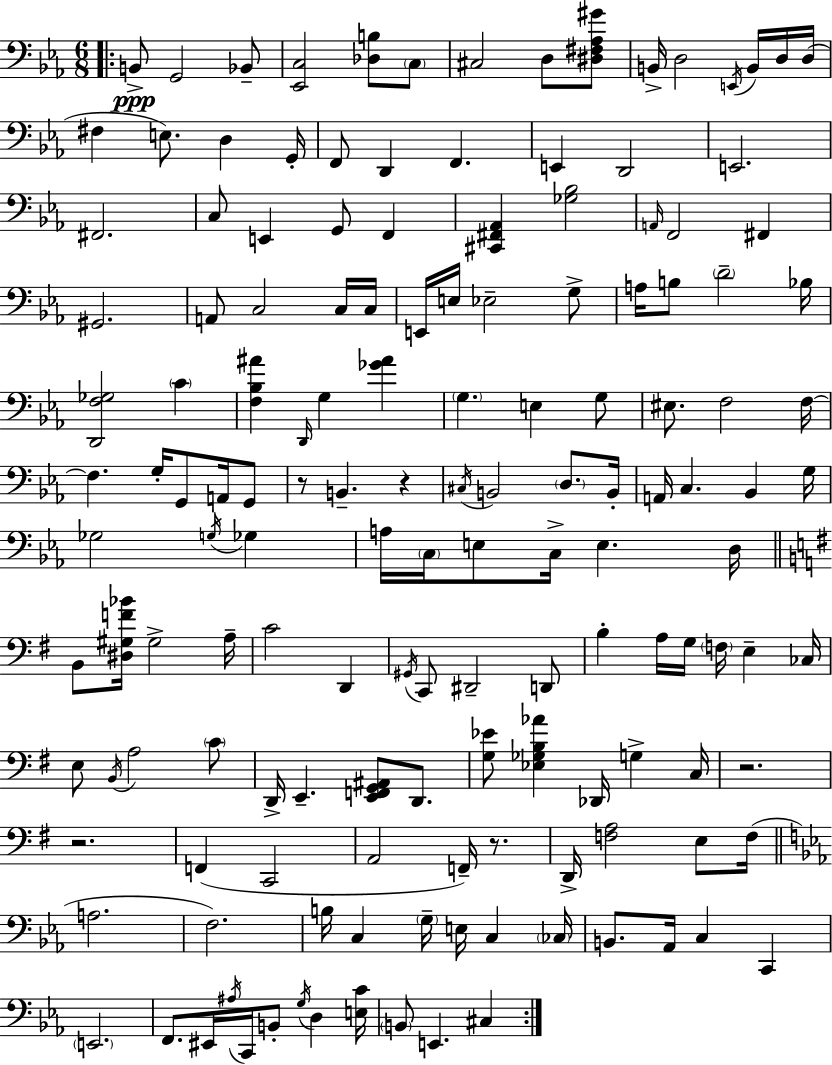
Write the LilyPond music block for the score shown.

{
  \clef bass
  \numericTimeSignature
  \time 6/8
  \key c \minor
  \repeat volta 2 { \bar ".|:" b,8->\ppp g,2 bes,8-- | <ees, c>2 <des b>8 \parenthesize c8 | cis2 d8 <dis fis aes gis'>8 | b,16-> d2 \acciaccatura { e,16 } b,16 d16 d16( | \break fis4 e8.) d4 g,16-. | f,8 d,4 f,4. | e,4 d,2 | e,2. | \break fis,2. | c8 e,4 g,8 f,4 | <cis, fis, aes,>4 <ges bes>2 | \grace { a,16 } f,2 fis,4 | \break gis,2. | a,8 c2 c16 c16 | e,16 e16 ees2-- g8-> | a16 b8 \parenthesize d'2-- bes16 | \break <d, f ges>2 \parenthesize c'4 | <f bes ais'>4 \grace { d,16 } g4 <ges' ais'>4 | \parenthesize g4. e4 g8 | eis8. f2 f16~ | \break f4. g16-. g,8 a,16 g,8 | r8 b,4.-- r4 | \acciaccatura { cis16 } b,2 \parenthesize d8. b,16-. | a,16 c4. bes,4 g16 | \break ges2 \acciaccatura { g16 } ges4 | a16 \parenthesize c16 e8 c16-> e4. d16 | \bar "||" \break \key e \minor b,8 <dis gis f' bes'>16 gis2-> a16-- | c'2 d,4 | \acciaccatura { gis,16 } c,8 dis,2-- d,8 | b4-. a16 g16 \parenthesize f16 e4-- ces16 | \break e8 \acciaccatura { b,16 } a2 \parenthesize c'8 | d,16-> e,4.-- <e, f, g, ais,>8 d,8. | <g ees'>8 <ees ges b aes'>4 des,16 g4-> c16 | r2. | \break r2. | f,4( c,2 | a,2 f,16--) r8. | d,16-> <f a>2 e8 f16( | \break \bar "||" \break \key ees \major a2. | f2.) | b16 c4 \parenthesize g16-- e16 c4 \parenthesize ces16 | b,8. aes,16 c4 c,4 | \break \parenthesize e,2. | f,8. eis,16 \acciaccatura { ais16 } c,16 b,8-. \acciaccatura { g16 } d4 <e c'>16 | \parenthesize b,8 e,4. cis4 | }
}